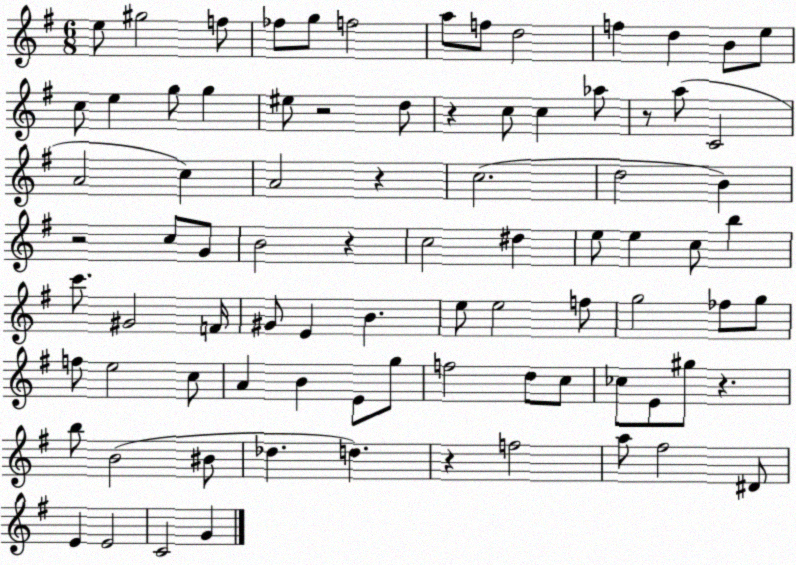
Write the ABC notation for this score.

X:1
T:
M:6/8
L:1/8
K:G
e ^g4 =f | _f g =f4 | a =f d4 | =f2 d2 B e |
c e2 g g2 | ^e z4 d | z2 c c2 _a | z (a C4 |
A4 c2) | A4 z2 | (c6 | d4 B2) |
z4 c G | B4 z2 | c4 ^d2 | e e2 c b2 |
c'3/2 ^G4 =F/2 | ^G E2 B3 | e e4 =f | g4 _f g |
=f e4 c | A2 B2 E g | =f4 d c | _c E ^g z3 |
b (B4 ^B | _d3 =d3) | z2 =f4 | a f4 ^D |
E2 E4 | C4 G2 |]